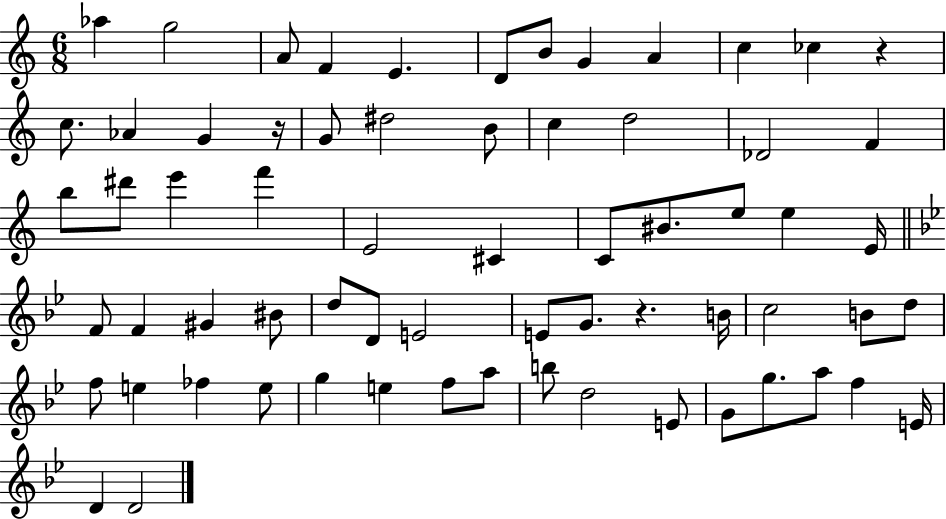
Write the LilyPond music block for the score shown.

{
  \clef treble
  \numericTimeSignature
  \time 6/8
  \key c \major
  aes''4 g''2 | a'8 f'4 e'4. | d'8 b'8 g'4 a'4 | c''4 ces''4 r4 | \break c''8. aes'4 g'4 r16 | g'8 dis''2 b'8 | c''4 d''2 | des'2 f'4 | \break b''8 dis'''8 e'''4 f'''4 | e'2 cis'4 | c'8 bis'8. e''8 e''4 e'16 | \bar "||" \break \key bes \major f'8 f'4 gis'4 bis'8 | d''8 d'8 e'2 | e'8 g'8. r4. b'16 | c''2 b'8 d''8 | \break f''8 e''4 fes''4 e''8 | g''4 e''4 f''8 a''8 | b''8 d''2 e'8 | g'8 g''8. a''8 f''4 e'16 | \break d'4 d'2 | \bar "|."
}